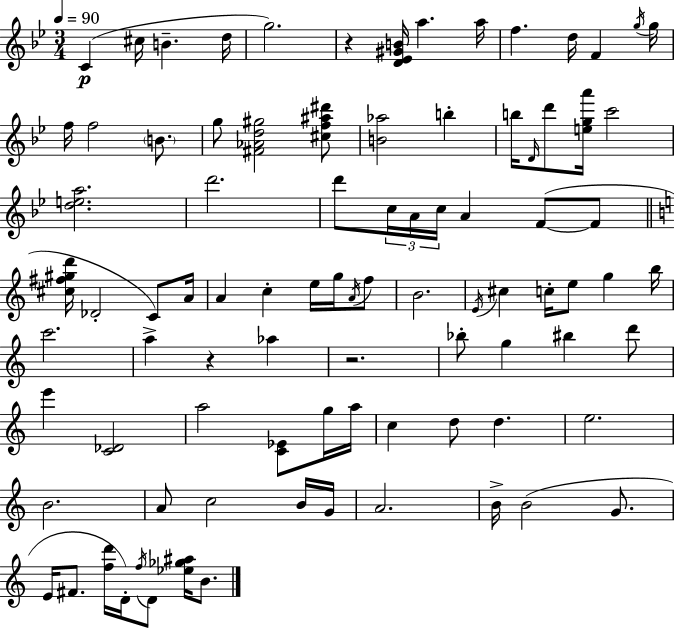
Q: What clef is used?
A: treble